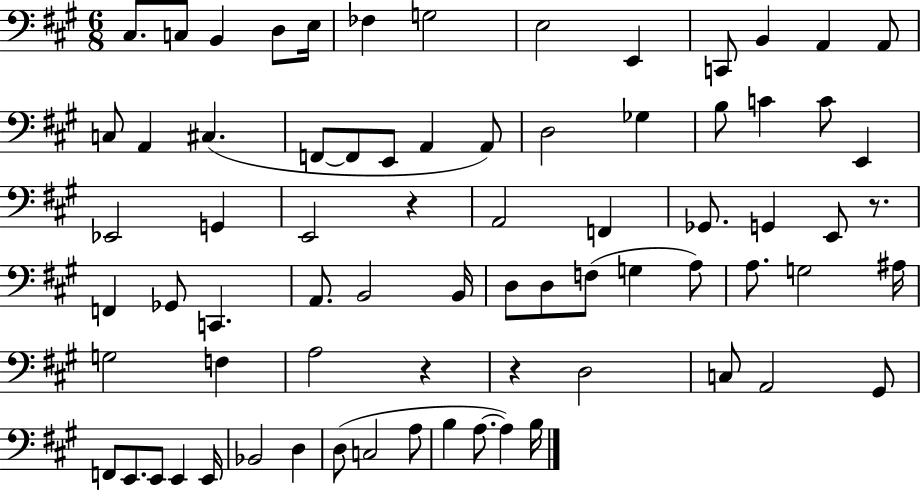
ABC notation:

X:1
T:
M:6/8
L:1/8
K:A clef=bass
C,3/2 =C, B,,2 D, E,/2 | _F,2 =G,4 | E,4 E,,2 | =C,, B,,2 A,,2 A,, |
=C, A,,2 (^C,3 | =F,,- =F,, E,, A,,2 A,,) | D,4 _G,2 | B, =C2 =C E,,2 |
_E,,4 =G,,2 | E,,4 z2 | A,,4 =F,,2 | _G,,3/2 =G,,2 E,, z3/2 |
=F,,2 _G,, =C,,3 | A,,3/2 B,,4 B,,/2 | D, D, (=F, =G,2 A,) | A,3/2 =G,4 ^A,/2 |
=G,4 =F,2 | A,4 z2 | z2 D,4 | =C, A,,4 G,, |
=F,, E,,3/2 E,, E,,2 E,,/2 | _B,,4 D,2 | (D, =C,4 A, | B,2 A,3/2- A,2) B,/2 |]